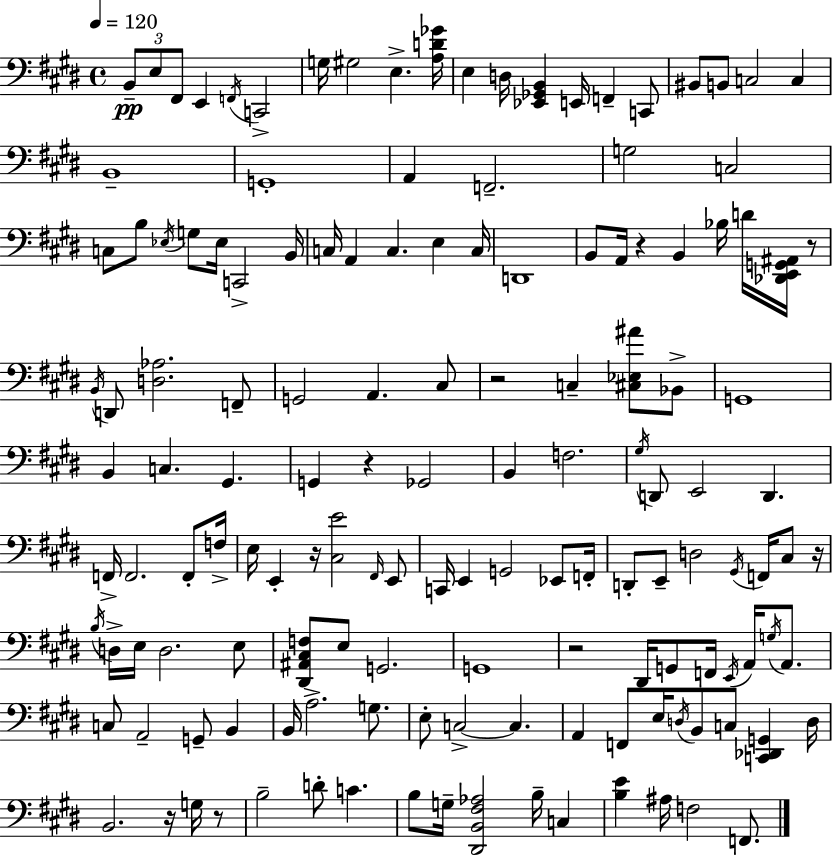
{
  \clef bass
  \time 4/4
  \defaultTimeSignature
  \key e \major
  \tempo 4 = 120
  \tuplet 3/2 { b,8--\pp e8 fis,8 } e,4 \acciaccatura { f,16 } c,2-> | g16 gis2 e4.-> <a d' ges'>16 | e4 d16 <ees, ges, b,>4 e,16 f,4-- c,8 | bis,8 b,8 c2 c4 | \break b,1-- | g,1-. | a,4 f,2.-- | g2 c2 | \break c8 b8 \acciaccatura { ees16 } g8 ees16 c,2-> b,16 | c16 a,4 c4. e4 c16 | d,1 | b,8 a,16 r4 b,4 bes16 d'16 <des, e, g, ais,>16 r8 | \break \acciaccatura { b,16 } d,8 <d aes>2. f,8-- | g,2 a,4. cis8 | r2 c4-- <cis ees ais'>8 bes,8-> | g,1 | \break b,4 c4. gis,4. | g,4 r4 ges,2 | b,4 f2. | \acciaccatura { gis16 } d,8 e,2 d,4. | \break f,16-> f,2. f,8-. f16-> | e16 e,4-. r16 <cis e'>2 \grace { fis,16 } e,8 | c,16 e,4 g,2 ees,8 f,16-. | d,8-. e,8-- d2 \acciaccatura { gis,16 } f,16 cis8 r16 | \break \acciaccatura { b16 } d16-> e16 d2. e8 | <dis, ais, cis f>8 e8 g,2. | g,1 | r2 dis,16 g,8 f,16 \acciaccatura { e,16 } a,16 \acciaccatura { g16 } a,8. | \break c8 a,2-- g,8-- b,4 | b,16 a2.-> g8. | e8-. c2->~ c4. | a,4 f,8 e16 \acciaccatura { d16 } b,8 c8 <c, des, g,>4 d16 | \break b,2. r16 g16 r8 | b2-- d'8-. c'4. | b8 g16-- <dis, b, fis aes>2 b16-- c4 | <b e'>4 ais16 f2 f,8. | \break \bar "|."
}